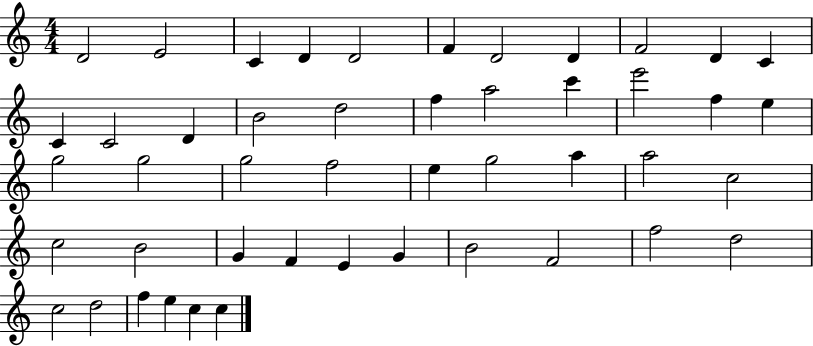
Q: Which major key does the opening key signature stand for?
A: C major